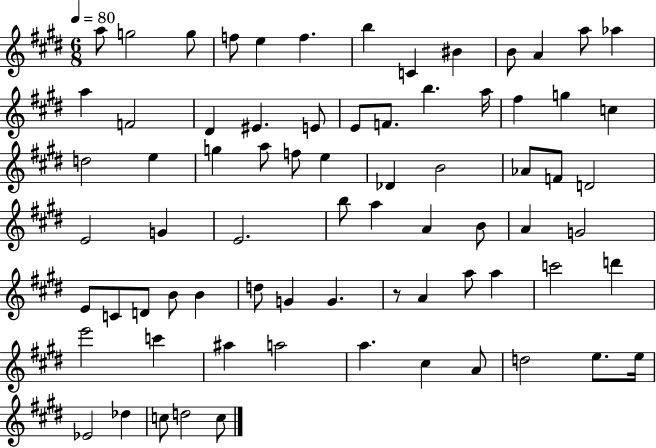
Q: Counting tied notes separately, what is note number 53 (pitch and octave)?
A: G4